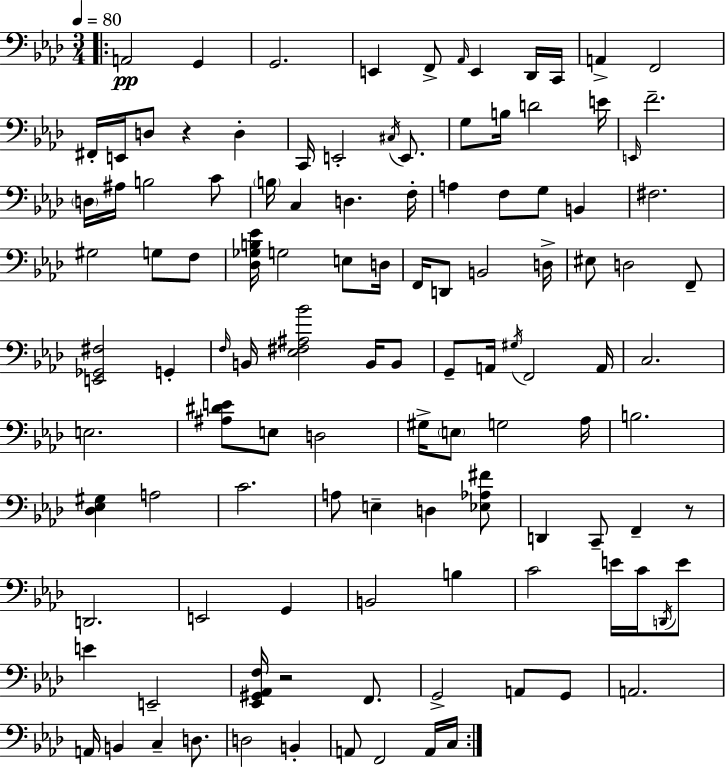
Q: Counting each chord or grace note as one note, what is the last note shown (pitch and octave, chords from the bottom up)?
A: C3